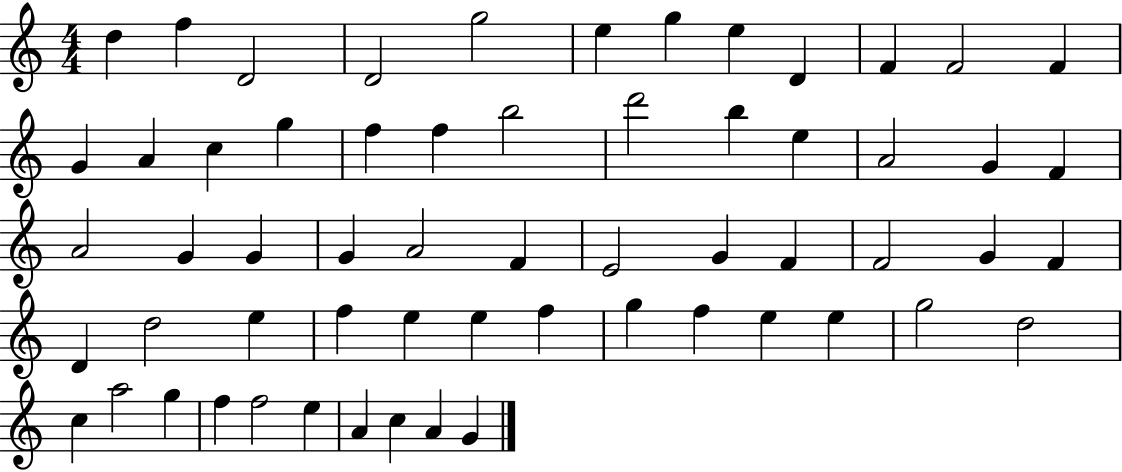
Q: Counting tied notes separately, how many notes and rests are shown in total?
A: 60